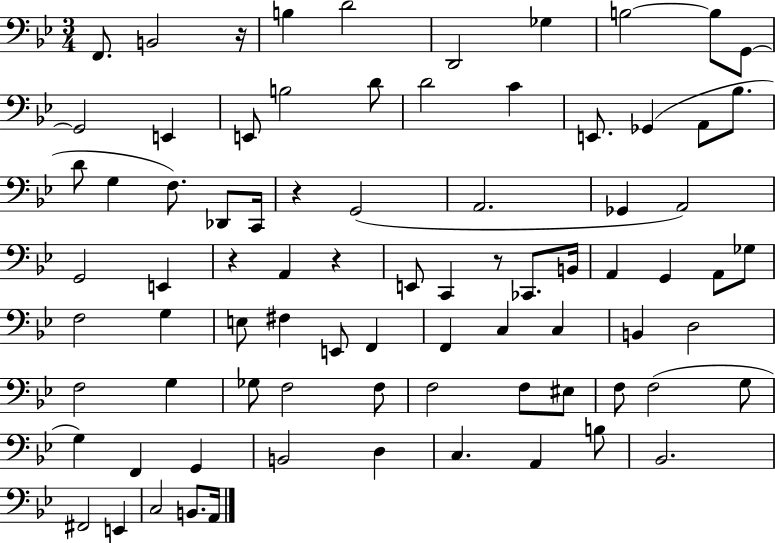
F2/e. B2/h R/s B3/q D4/h D2/h Gb3/q B3/h B3/e G2/e G2/h E2/q E2/e B3/h D4/e D4/h C4/q E2/e. Gb2/q A2/e Bb3/e. D4/e G3/q F3/e. Db2/e C2/s R/q G2/h A2/h. Gb2/q A2/h G2/h E2/q R/q A2/q R/q E2/e C2/q R/e Cb2/e. B2/s A2/q G2/q A2/e Gb3/e F3/h G3/q E3/e F#3/q E2/e F2/q F2/q C3/q C3/q B2/q D3/h F3/h G3/q Gb3/e F3/h F3/e F3/h F3/e E#3/e F3/e F3/h G3/e G3/q F2/q G2/q B2/h D3/q C3/q. A2/q B3/e Bb2/h. F#2/h E2/q C3/h B2/e. A2/s